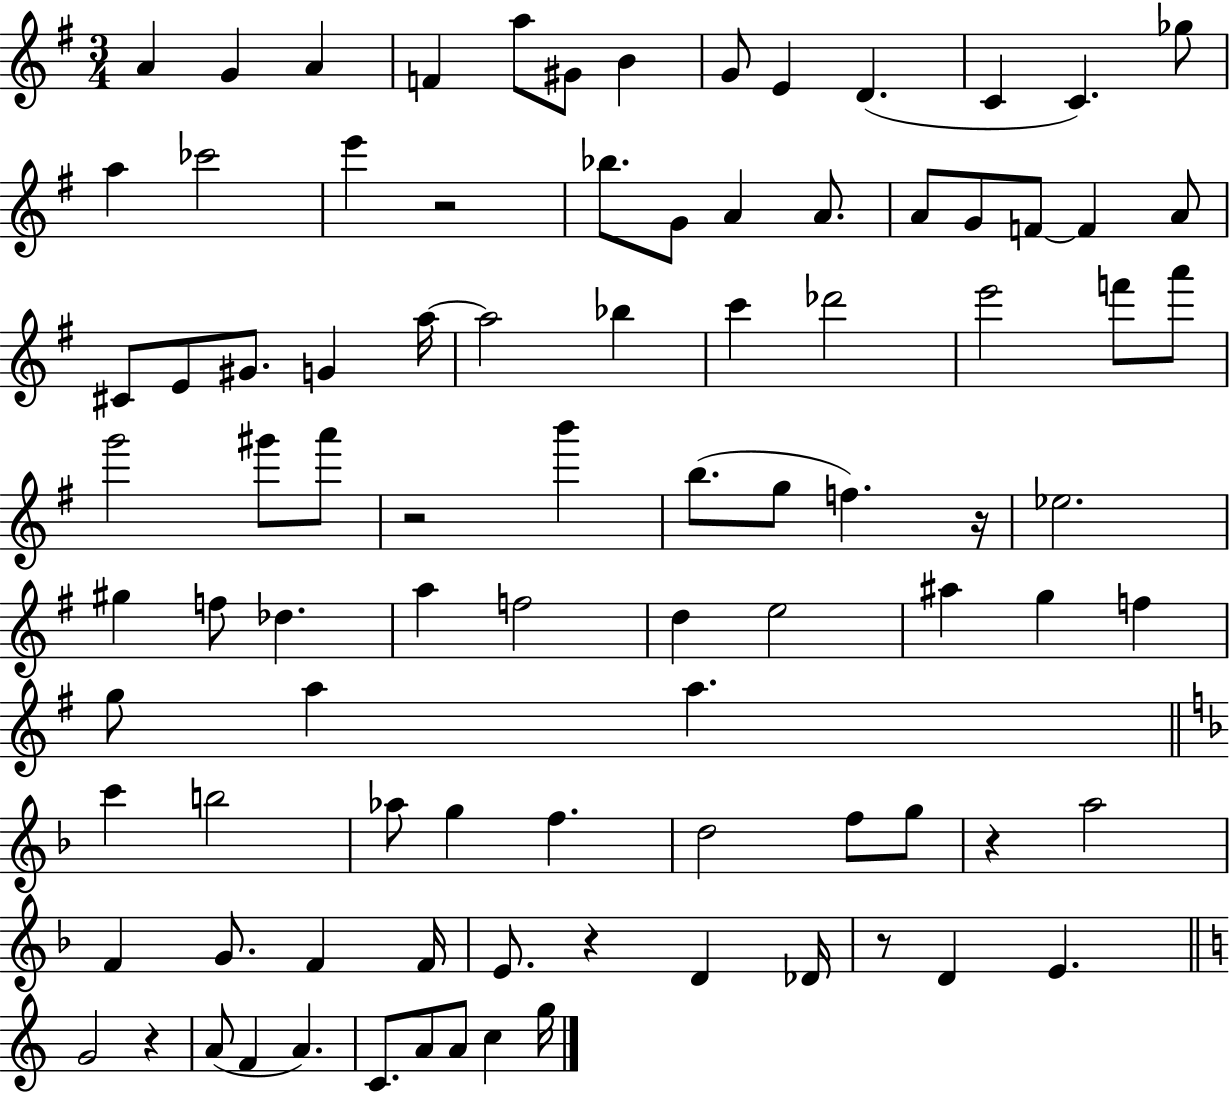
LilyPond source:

{
  \clef treble
  \numericTimeSignature
  \time 3/4
  \key g \major
  a'4 g'4 a'4 | f'4 a''8 gis'8 b'4 | g'8 e'4 d'4.( | c'4 c'4.) ges''8 | \break a''4 ces'''2 | e'''4 r2 | bes''8. g'8 a'4 a'8. | a'8 g'8 f'8~ f'4 a'8 | \break cis'8 e'8 gis'8. g'4 a''16~ | a''2 bes''4 | c'''4 des'''2 | e'''2 f'''8 a'''8 | \break g'''2 gis'''8 a'''8 | r2 b'''4 | b''8.( g''8 f''4.) r16 | ees''2. | \break gis''4 f''8 des''4. | a''4 f''2 | d''4 e''2 | ais''4 g''4 f''4 | \break g''8 a''4 a''4. | \bar "||" \break \key f \major c'''4 b''2 | aes''8 g''4 f''4. | d''2 f''8 g''8 | r4 a''2 | \break f'4 g'8. f'4 f'16 | e'8. r4 d'4 des'16 | r8 d'4 e'4. | \bar "||" \break \key c \major g'2 r4 | a'8( f'4 a'4.) | c'8. a'8 a'8 c''4 g''16 | \bar "|."
}